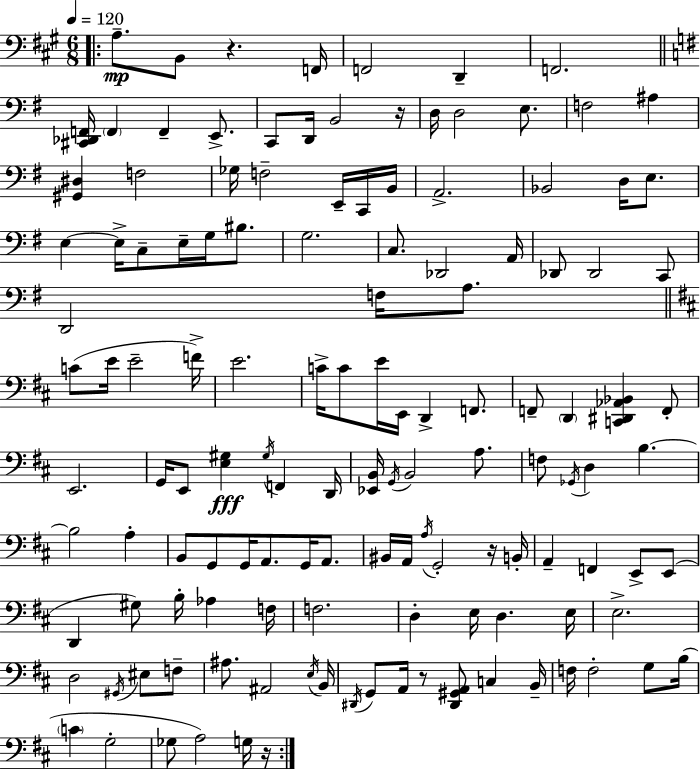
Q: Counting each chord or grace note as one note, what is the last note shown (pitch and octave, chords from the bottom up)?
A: G3